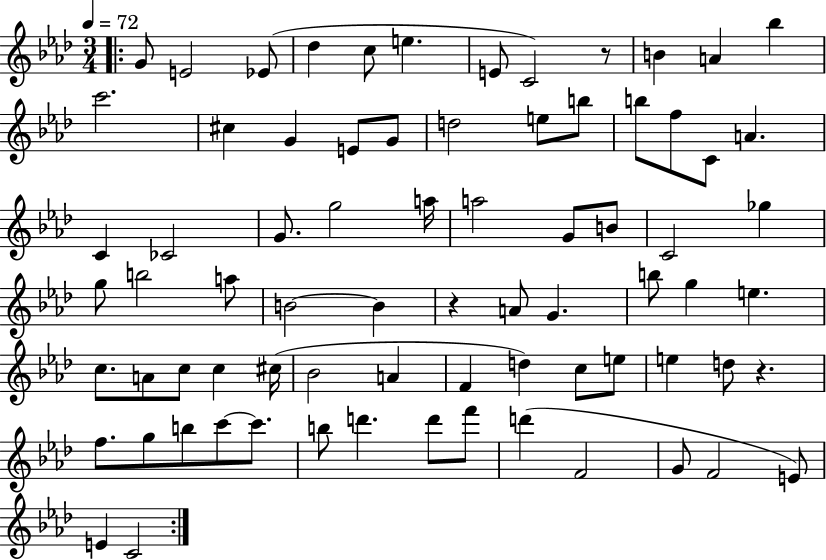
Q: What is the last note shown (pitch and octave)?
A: C4